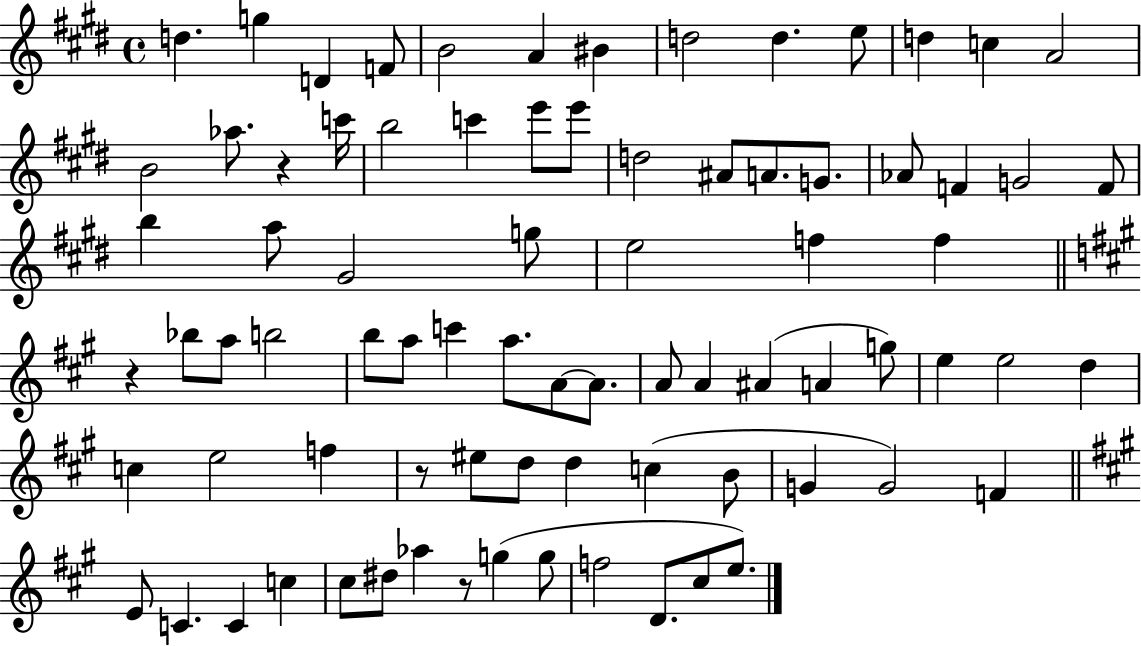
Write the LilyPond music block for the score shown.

{
  \clef treble
  \time 4/4
  \defaultTimeSignature
  \key e \major
  d''4. g''4 d'4 f'8 | b'2 a'4 bis'4 | d''2 d''4. e''8 | d''4 c''4 a'2 | \break b'2 aes''8. r4 c'''16 | b''2 c'''4 e'''8 e'''8 | d''2 ais'8 a'8. g'8. | aes'8 f'4 g'2 f'8 | \break b''4 a''8 gis'2 g''8 | e''2 f''4 f''4 | \bar "||" \break \key a \major r4 bes''8 a''8 b''2 | b''8 a''8 c'''4 a''8. a'8~ a'8. | a'8 a'4 ais'4( a'4 g''8) | e''4 e''2 d''4 | \break c''4 e''2 f''4 | r8 eis''8 d''8 d''4 c''4( b'8 | g'4 g'2) f'4 | \bar "||" \break \key a \major e'8 c'4. c'4 c''4 | cis''8 dis''8 aes''4 r8 g''4( g''8 | f''2 d'8. cis''8 e''8.) | \bar "|."
}